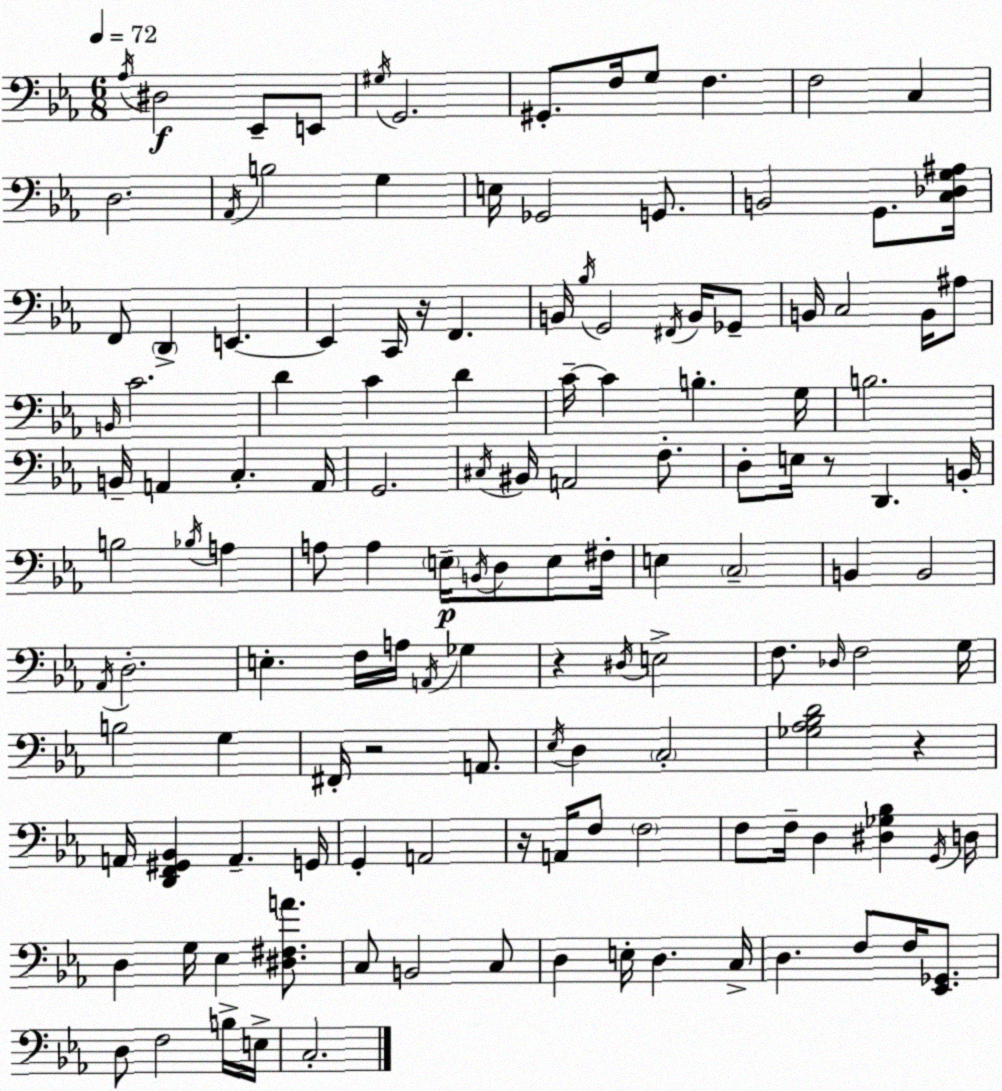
X:1
T:
M:6/8
L:1/8
Q:1/4=72
K:Cm clef=bass
{/A,/2} !f!^D,4 !tenuto!E,, =E,, | {/^G,/2} =G,,6 | .^G,,3/2 F,/2 =G, F,3 | F,4 C,2 |
D,6 | {/A,,/2} =B,4 G,2 | =E,/2 _G,,4 =G,,3/2 | =B,,4 G,,3/2 [C,_D,G,^A,]/2 |
F,, !accent!D,,2 =E,,3- | =E,,2 C,,/2 z/2 F,,3 | =B,,/2 {/_B,/2} G,,4 {/^F,,/2} =B,,/2 !tenuto!_G,, | =B,,/2 C,4 =B,,/2 ^A, |
{=B,,/2} C6 | D2 C2 D2 | !tenuto!C/2- C2 .=B,3 G,/2 | =B,6 |
!tenuto!=B,,/2 =A,,2 .C,3 =A,,/2 | G,,6 | {/^C,/2} ^B,,/2 =A,,4 .F,3/2 | .D, =E,/2 z D,,3 .=B,,/2 |
=B,4 {/_B,/2} =A,2 | =A, =A,2 !p!!tenuto!=E,/2 {/=B,,/2} D, =E, .^F,/2 | =E,2 !tenuto!C,4 | =B,,2 =B,,4 |
{/A,,/2} .D,6 | .=E,3 F,/2 =A,/2 {/=A,,/2} _G,2 | z2 {/^D,/2} !accent!=E,4 | F,3/2 {_D,/2} F,4 G,/2 |
=B,4 G,2 | .^F,,/2 z4 =A,,3/2 | {/E,/2} D,2 .C,4 | [_G,A,B,D]4 z2 |
=A,,/2 [D,,F,,^G,,B,,]2 !tenuto!=A,,3 =G,,/2 | .G,,2 =A,,4 | z/2 =A,,/2 F, F,4 | F, !tenuto!F,/2 D,2 [^D,_G,B,]2 {/=G,,/2} =D,/2 |
D,2 G,/2 E,2 [^D,^F,=A]3/2 | C, =B,,4 C, | D,2 .=E,/2 D,3 !accent!C,/2 | D,3 F, F,/2 [E,,_G,,]3/2 |
D, F,4 !accent!=B,/2 !accent!=E,/2 | .C,6 |]